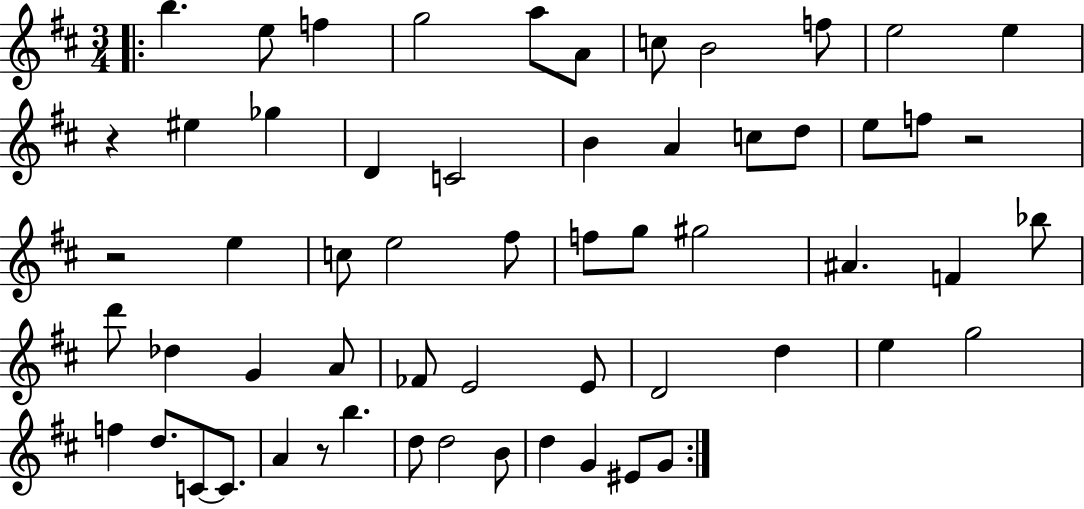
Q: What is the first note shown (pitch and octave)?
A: B5